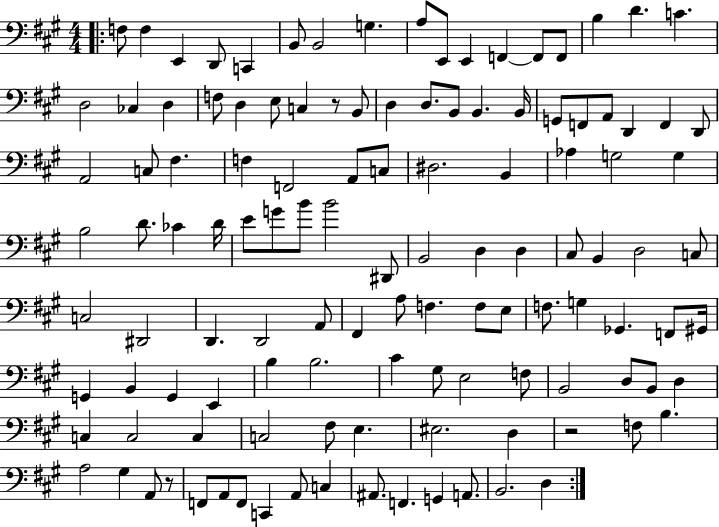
F3/e F3/q E2/q D2/e C2/q B2/e B2/h G3/q. A3/e E2/e E2/q F2/q F2/e F2/e B3/q D4/q. C4/q. D3/h Cb3/q D3/q F3/e D3/q E3/e C3/q R/e B2/e D3/q D3/e. B2/e B2/q. B2/s G2/e F2/e A2/e D2/q F2/q D2/e A2/h C3/e F#3/q. F3/q F2/h A2/e C3/e D#3/h. B2/q Ab3/q G3/h G3/q B3/h D4/e. Cb4/q D4/s E4/e G4/e B4/e B4/h D#2/e B2/h D3/q D3/q C#3/e B2/q D3/h C3/e C3/h D#2/h D2/q. D2/h A2/e F#2/q A3/e F3/q. F3/e E3/e F3/e. G3/q Gb2/q. F2/e G#2/s G2/q B2/q G2/q E2/q B3/q B3/h. C#4/q G#3/e E3/h F3/e B2/h D3/e B2/e D3/q C3/q C3/h C3/q C3/h F#3/e E3/q. E#3/h. D3/q R/h F3/e B3/q. A3/h G#3/q A2/e R/e F2/e A2/e F2/e C2/q A2/e C3/q A#2/e. F2/q. G2/q A2/e. B2/h. D3/q